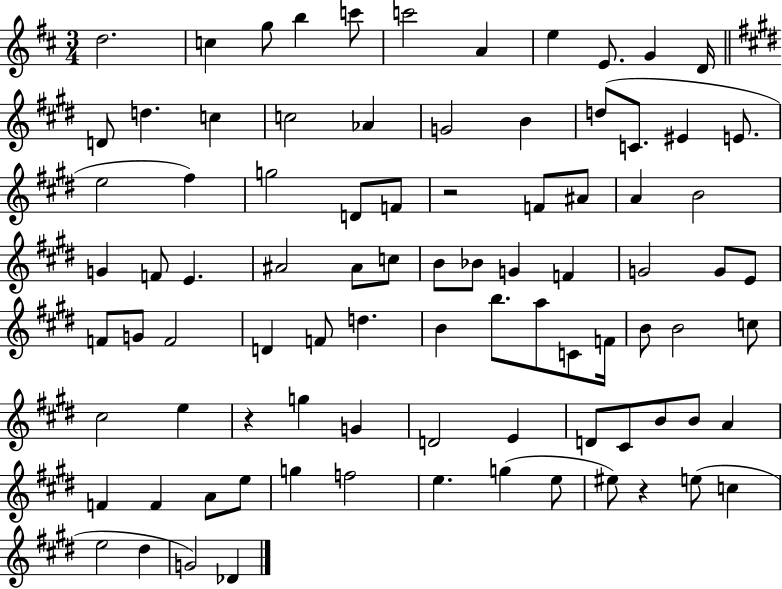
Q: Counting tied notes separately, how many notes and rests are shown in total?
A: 88